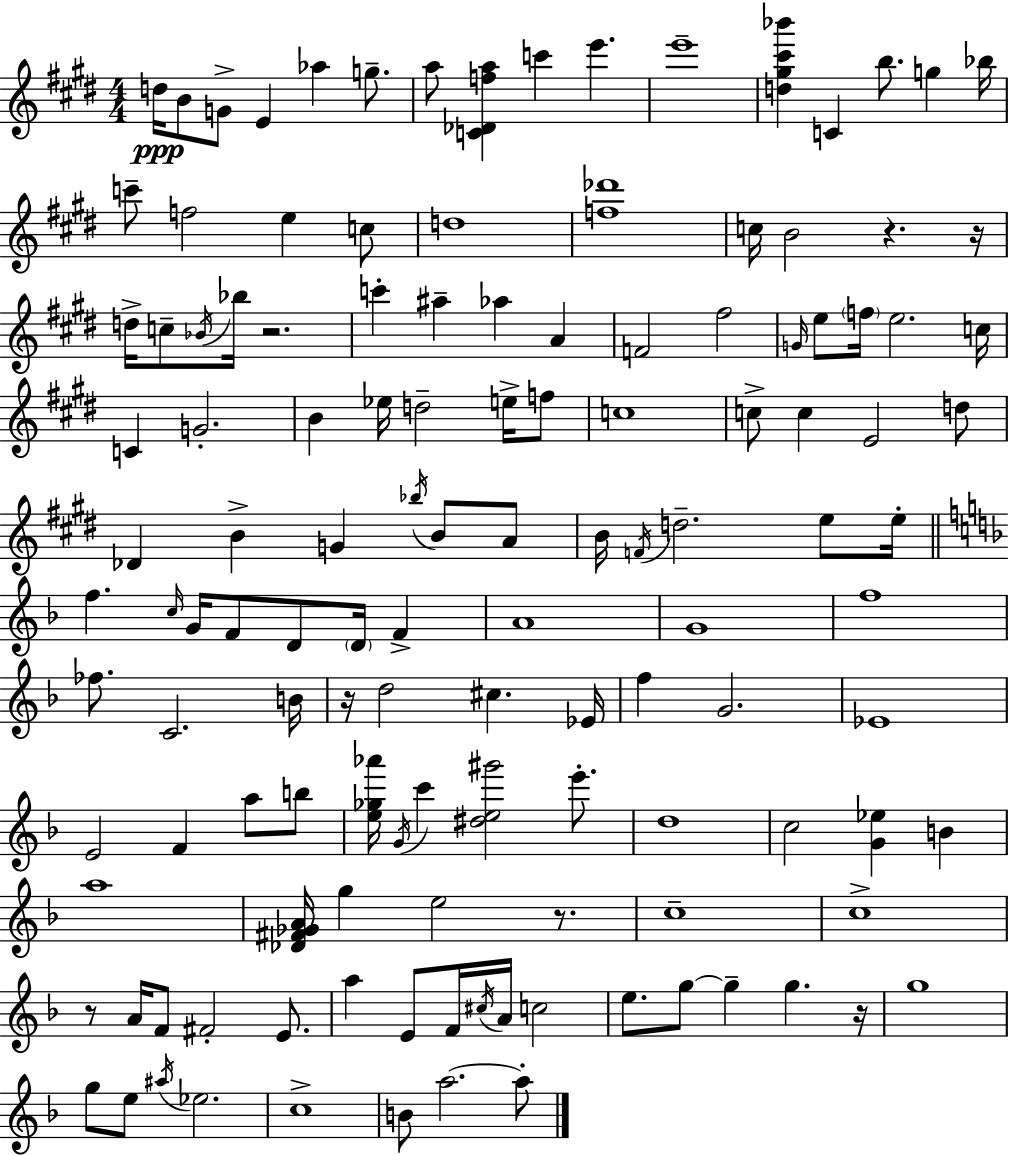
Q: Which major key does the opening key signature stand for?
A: E major